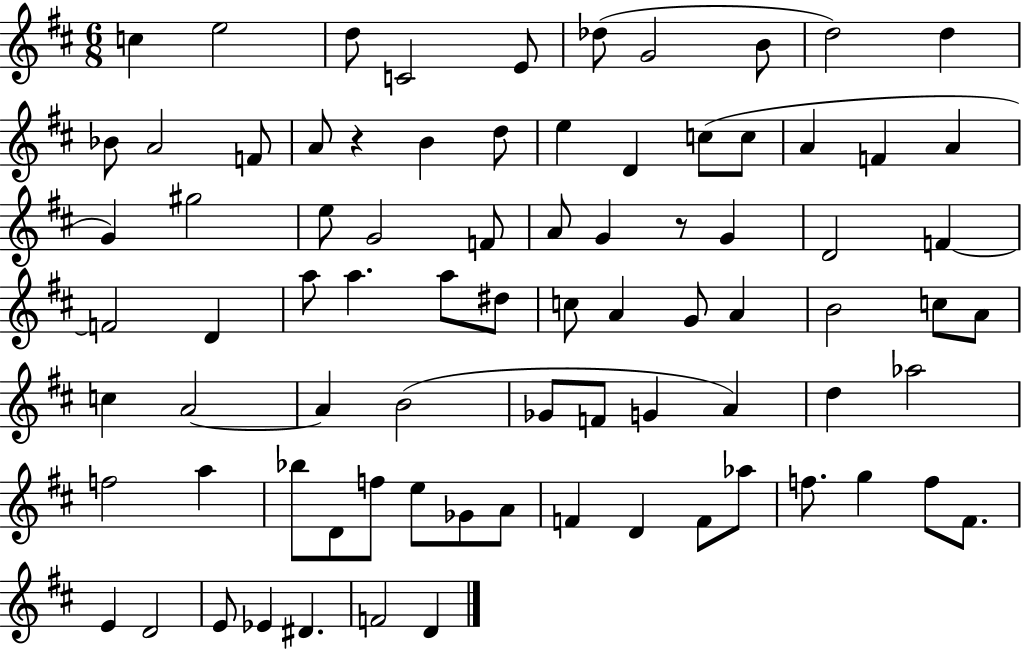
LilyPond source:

{
  \clef treble
  \numericTimeSignature
  \time 6/8
  \key d \major
  c''4 e''2 | d''8 c'2 e'8 | des''8( g'2 b'8 | d''2) d''4 | \break bes'8 a'2 f'8 | a'8 r4 b'4 d''8 | e''4 d'4 c''8( c''8 | a'4 f'4 a'4 | \break g'4) gis''2 | e''8 g'2 f'8 | a'8 g'4 r8 g'4 | d'2 f'4~ | \break f'2 d'4 | a''8 a''4. a''8 dis''8 | c''8 a'4 g'8 a'4 | b'2 c''8 a'8 | \break c''4 a'2~ | a'4 b'2( | ges'8 f'8 g'4 a'4) | d''4 aes''2 | \break f''2 a''4 | bes''8 d'8 f''8 e''8 ges'8 a'8 | f'4 d'4 f'8 aes''8 | f''8. g''4 f''8 fis'8. | \break e'4 d'2 | e'8 ees'4 dis'4. | f'2 d'4 | \bar "|."
}